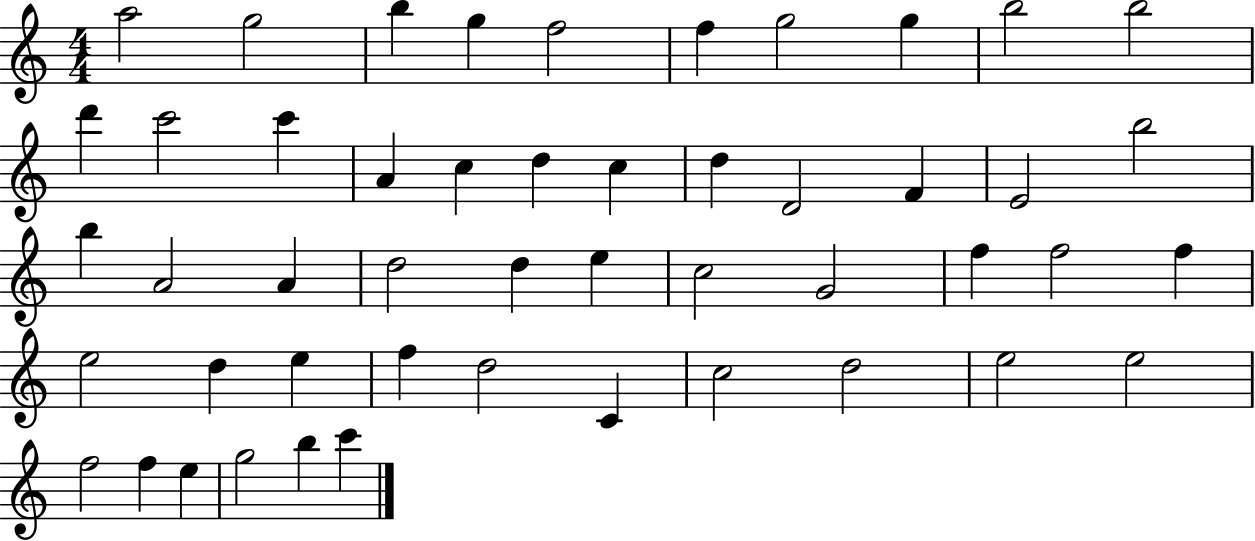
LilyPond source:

{
  \clef treble
  \numericTimeSignature
  \time 4/4
  \key c \major
  a''2 g''2 | b''4 g''4 f''2 | f''4 g''2 g''4 | b''2 b''2 | \break d'''4 c'''2 c'''4 | a'4 c''4 d''4 c''4 | d''4 d'2 f'4 | e'2 b''2 | \break b''4 a'2 a'4 | d''2 d''4 e''4 | c''2 g'2 | f''4 f''2 f''4 | \break e''2 d''4 e''4 | f''4 d''2 c'4 | c''2 d''2 | e''2 e''2 | \break f''2 f''4 e''4 | g''2 b''4 c'''4 | \bar "|."
}